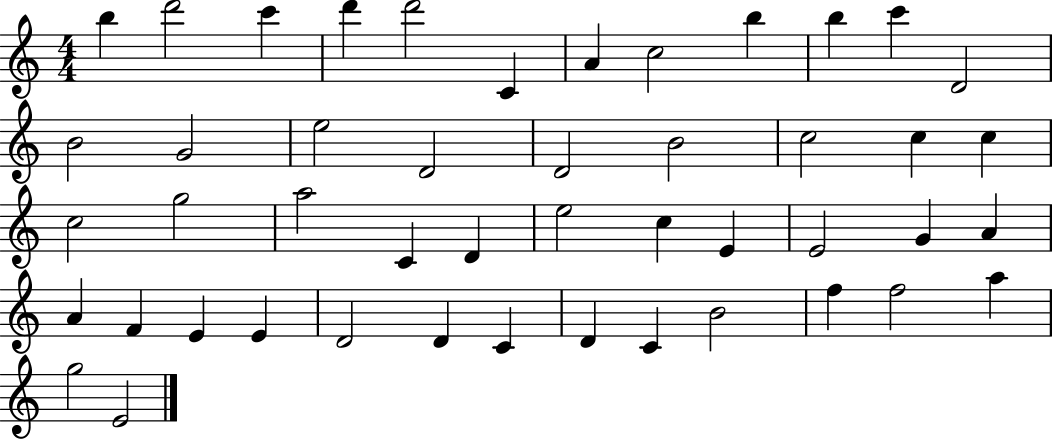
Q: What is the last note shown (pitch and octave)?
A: E4